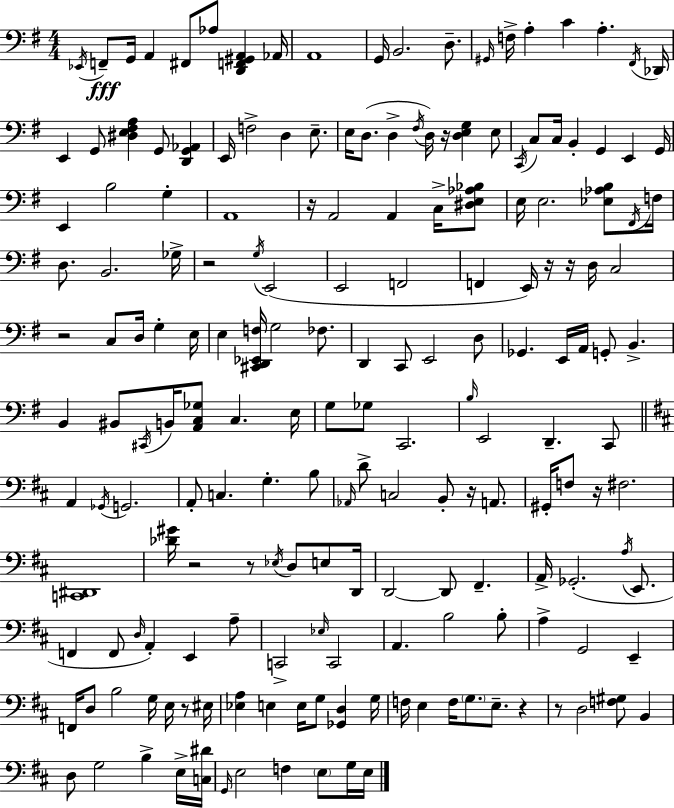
{Eb2/s} F2/e G2/s A2/q F#2/e Ab3/e [D2,F2,G#2,A2]/q Ab2/s A2/w G2/s B2/h. D3/e. {G#2/s} F3/s A3/q C4/q A3/q. {F#2/s} Db2/s E2/q G2/e [D#3,E3,F#3,A3]/q G2/e [D2,G2,Ab2]/q E2/s F3/h D3/q E3/e. E3/s D3/e. D3/q {F#3/s} D3/s R/s [D3,E3,G3]/q E3/e {C2/s} C3/e C3/s B2/q G2/q E2/q G2/s E2/q B3/h G3/q A2/w R/s A2/h A2/q C3/s [D#3,E3,Ab3,Bb3]/e E3/s E3/h. [Eb3,Ab3,B3]/e {F#2/s} F3/s D3/e. B2/h. Gb3/s R/h {G3/s} E2/h E2/h F2/h F2/q E2/s R/s R/s D3/s C3/h R/h C3/e D3/s G3/q E3/s E3/q [C#2,D2,Eb2,F3]/s G3/h Fb3/e. D2/q C2/e E2/h D3/e Gb2/q. E2/s A2/s G2/e B2/q. B2/q B#2/e {C#2/s} B2/s [A2,C3,Gb3]/e C3/q. E3/s G3/e Gb3/e C2/h. {B3/s} E2/h D2/q. C2/e A2/q {Gb2/s} G2/h. A2/e C3/q. G3/q. B3/e {Ab2/s} D4/e C3/h B2/e R/s A2/e. G#2/s F3/e R/s F#3/h. [C2,D#2]/w [Db4,G#4]/s R/h R/e {Eb3/s} D3/e E3/e D2/s D2/h D2/e F#2/q. A2/s Gb2/h. {A3/s} E2/e. F2/q F2/e {D3/s} A2/q E2/q A3/e C2/h {Eb3/s} C2/h A2/q. B3/h B3/e A3/q G2/h E2/q F2/s D3/e B3/h G3/s E3/s R/e E#3/s [Eb3,A3]/q E3/q E3/s G3/e [Gb2,D3]/q G3/s F3/s E3/q F3/s G3/e. E3/e. R/q R/e D3/h [F3,G#3]/e B2/q D3/e G3/h B3/q E3/s [C3,D#4]/s {G2/s} E3/h F3/q E3/e G3/s E3/s